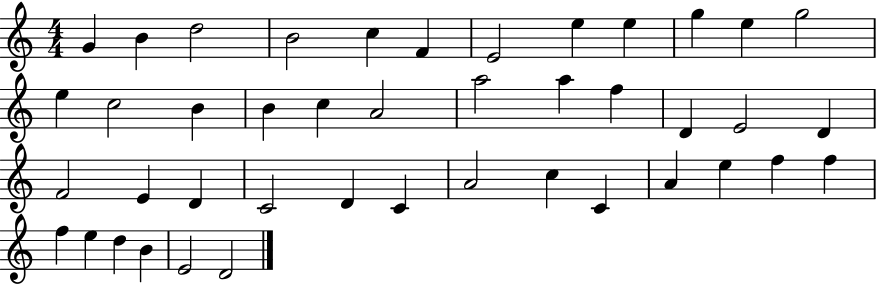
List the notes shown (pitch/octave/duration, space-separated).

G4/q B4/q D5/h B4/h C5/q F4/q E4/h E5/q E5/q G5/q E5/q G5/h E5/q C5/h B4/q B4/q C5/q A4/h A5/h A5/q F5/q D4/q E4/h D4/q F4/h E4/q D4/q C4/h D4/q C4/q A4/h C5/q C4/q A4/q E5/q F5/q F5/q F5/q E5/q D5/q B4/q E4/h D4/h